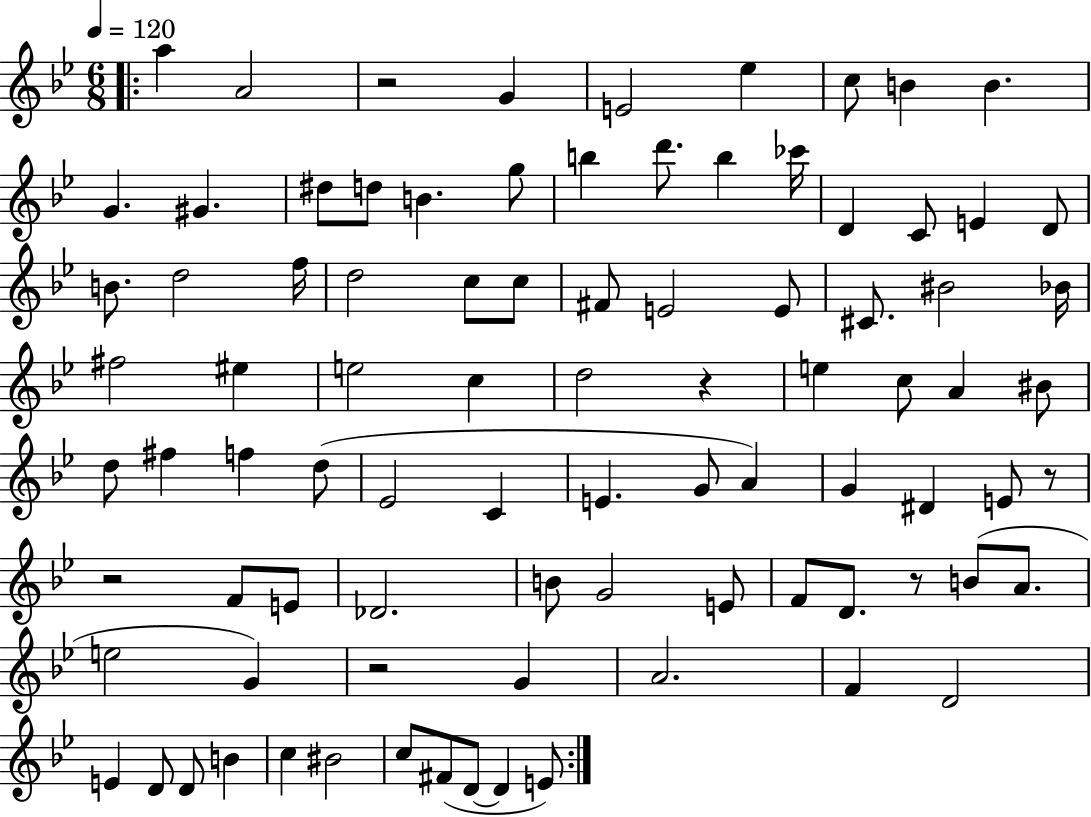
X:1
T:
M:6/8
L:1/8
Q:1/4=120
K:Bb
|: a2 A4 | z4 G2 | =E4 _e2 | c =B2 =B3 |
G3 ^G3 | ^d =d =B3 g | =b2 d'3/2 =b2 _c'/2 | D2 C =E2 D |
=B3/2 d4 f/2 | d4 c c | ^F =E4 =E | ^C3/2 ^B4 _B/2 |
^f4 ^e2 | =e4 c2 | d4 z2 | =e2 c A2 ^B |
d ^f2 =f2 (d | E4 C2 | =E3 G A2) | G2 ^D2 =E z |
z4 F =E | _D6 | =B G4 =E | F D3/2 z (=B A3/2 |
=e4 G2) | z4 G2 | A6 | F2 D4 |
=E2 D D =B2 | c2 ^B4 | c (^F D- D2 =E) :|